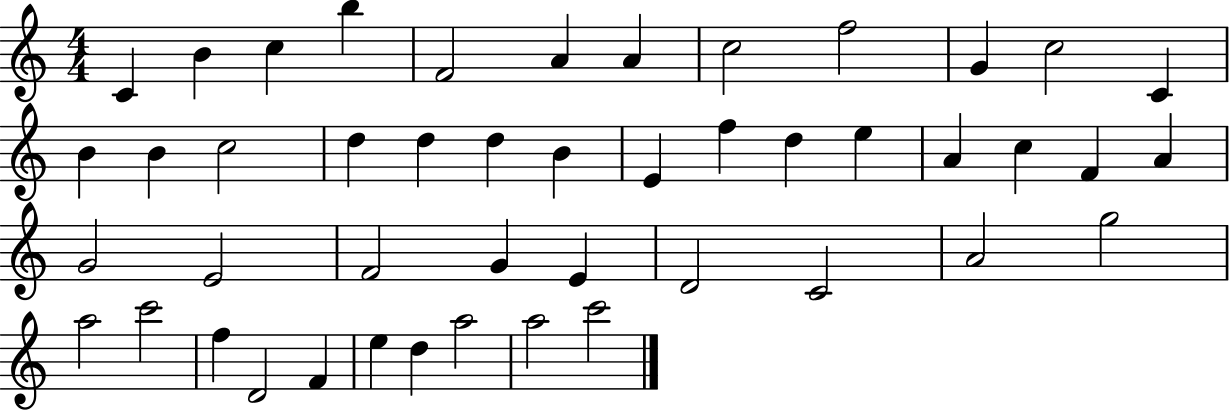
C4/q B4/q C5/q B5/q F4/h A4/q A4/q C5/h F5/h G4/q C5/h C4/q B4/q B4/q C5/h D5/q D5/q D5/q B4/q E4/q F5/q D5/q E5/q A4/q C5/q F4/q A4/q G4/h E4/h F4/h G4/q E4/q D4/h C4/h A4/h G5/h A5/h C6/h F5/q D4/h F4/q E5/q D5/q A5/h A5/h C6/h